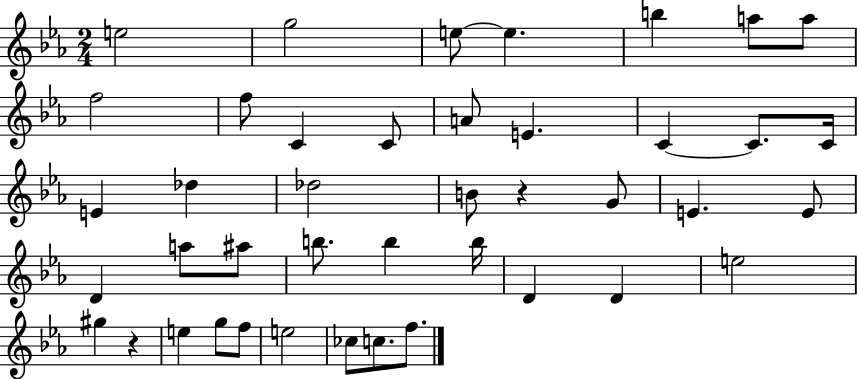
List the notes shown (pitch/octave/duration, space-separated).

E5/h G5/h E5/e E5/q. B5/q A5/e A5/e F5/h F5/e C4/q C4/e A4/e E4/q. C4/q C4/e. C4/s E4/q Db5/q Db5/h B4/e R/q G4/e E4/q. E4/e D4/q A5/e A#5/e B5/e. B5/q B5/s D4/q D4/q E5/h G#5/q R/q E5/q G5/e F5/e E5/h Cb5/e C5/e. F5/e.